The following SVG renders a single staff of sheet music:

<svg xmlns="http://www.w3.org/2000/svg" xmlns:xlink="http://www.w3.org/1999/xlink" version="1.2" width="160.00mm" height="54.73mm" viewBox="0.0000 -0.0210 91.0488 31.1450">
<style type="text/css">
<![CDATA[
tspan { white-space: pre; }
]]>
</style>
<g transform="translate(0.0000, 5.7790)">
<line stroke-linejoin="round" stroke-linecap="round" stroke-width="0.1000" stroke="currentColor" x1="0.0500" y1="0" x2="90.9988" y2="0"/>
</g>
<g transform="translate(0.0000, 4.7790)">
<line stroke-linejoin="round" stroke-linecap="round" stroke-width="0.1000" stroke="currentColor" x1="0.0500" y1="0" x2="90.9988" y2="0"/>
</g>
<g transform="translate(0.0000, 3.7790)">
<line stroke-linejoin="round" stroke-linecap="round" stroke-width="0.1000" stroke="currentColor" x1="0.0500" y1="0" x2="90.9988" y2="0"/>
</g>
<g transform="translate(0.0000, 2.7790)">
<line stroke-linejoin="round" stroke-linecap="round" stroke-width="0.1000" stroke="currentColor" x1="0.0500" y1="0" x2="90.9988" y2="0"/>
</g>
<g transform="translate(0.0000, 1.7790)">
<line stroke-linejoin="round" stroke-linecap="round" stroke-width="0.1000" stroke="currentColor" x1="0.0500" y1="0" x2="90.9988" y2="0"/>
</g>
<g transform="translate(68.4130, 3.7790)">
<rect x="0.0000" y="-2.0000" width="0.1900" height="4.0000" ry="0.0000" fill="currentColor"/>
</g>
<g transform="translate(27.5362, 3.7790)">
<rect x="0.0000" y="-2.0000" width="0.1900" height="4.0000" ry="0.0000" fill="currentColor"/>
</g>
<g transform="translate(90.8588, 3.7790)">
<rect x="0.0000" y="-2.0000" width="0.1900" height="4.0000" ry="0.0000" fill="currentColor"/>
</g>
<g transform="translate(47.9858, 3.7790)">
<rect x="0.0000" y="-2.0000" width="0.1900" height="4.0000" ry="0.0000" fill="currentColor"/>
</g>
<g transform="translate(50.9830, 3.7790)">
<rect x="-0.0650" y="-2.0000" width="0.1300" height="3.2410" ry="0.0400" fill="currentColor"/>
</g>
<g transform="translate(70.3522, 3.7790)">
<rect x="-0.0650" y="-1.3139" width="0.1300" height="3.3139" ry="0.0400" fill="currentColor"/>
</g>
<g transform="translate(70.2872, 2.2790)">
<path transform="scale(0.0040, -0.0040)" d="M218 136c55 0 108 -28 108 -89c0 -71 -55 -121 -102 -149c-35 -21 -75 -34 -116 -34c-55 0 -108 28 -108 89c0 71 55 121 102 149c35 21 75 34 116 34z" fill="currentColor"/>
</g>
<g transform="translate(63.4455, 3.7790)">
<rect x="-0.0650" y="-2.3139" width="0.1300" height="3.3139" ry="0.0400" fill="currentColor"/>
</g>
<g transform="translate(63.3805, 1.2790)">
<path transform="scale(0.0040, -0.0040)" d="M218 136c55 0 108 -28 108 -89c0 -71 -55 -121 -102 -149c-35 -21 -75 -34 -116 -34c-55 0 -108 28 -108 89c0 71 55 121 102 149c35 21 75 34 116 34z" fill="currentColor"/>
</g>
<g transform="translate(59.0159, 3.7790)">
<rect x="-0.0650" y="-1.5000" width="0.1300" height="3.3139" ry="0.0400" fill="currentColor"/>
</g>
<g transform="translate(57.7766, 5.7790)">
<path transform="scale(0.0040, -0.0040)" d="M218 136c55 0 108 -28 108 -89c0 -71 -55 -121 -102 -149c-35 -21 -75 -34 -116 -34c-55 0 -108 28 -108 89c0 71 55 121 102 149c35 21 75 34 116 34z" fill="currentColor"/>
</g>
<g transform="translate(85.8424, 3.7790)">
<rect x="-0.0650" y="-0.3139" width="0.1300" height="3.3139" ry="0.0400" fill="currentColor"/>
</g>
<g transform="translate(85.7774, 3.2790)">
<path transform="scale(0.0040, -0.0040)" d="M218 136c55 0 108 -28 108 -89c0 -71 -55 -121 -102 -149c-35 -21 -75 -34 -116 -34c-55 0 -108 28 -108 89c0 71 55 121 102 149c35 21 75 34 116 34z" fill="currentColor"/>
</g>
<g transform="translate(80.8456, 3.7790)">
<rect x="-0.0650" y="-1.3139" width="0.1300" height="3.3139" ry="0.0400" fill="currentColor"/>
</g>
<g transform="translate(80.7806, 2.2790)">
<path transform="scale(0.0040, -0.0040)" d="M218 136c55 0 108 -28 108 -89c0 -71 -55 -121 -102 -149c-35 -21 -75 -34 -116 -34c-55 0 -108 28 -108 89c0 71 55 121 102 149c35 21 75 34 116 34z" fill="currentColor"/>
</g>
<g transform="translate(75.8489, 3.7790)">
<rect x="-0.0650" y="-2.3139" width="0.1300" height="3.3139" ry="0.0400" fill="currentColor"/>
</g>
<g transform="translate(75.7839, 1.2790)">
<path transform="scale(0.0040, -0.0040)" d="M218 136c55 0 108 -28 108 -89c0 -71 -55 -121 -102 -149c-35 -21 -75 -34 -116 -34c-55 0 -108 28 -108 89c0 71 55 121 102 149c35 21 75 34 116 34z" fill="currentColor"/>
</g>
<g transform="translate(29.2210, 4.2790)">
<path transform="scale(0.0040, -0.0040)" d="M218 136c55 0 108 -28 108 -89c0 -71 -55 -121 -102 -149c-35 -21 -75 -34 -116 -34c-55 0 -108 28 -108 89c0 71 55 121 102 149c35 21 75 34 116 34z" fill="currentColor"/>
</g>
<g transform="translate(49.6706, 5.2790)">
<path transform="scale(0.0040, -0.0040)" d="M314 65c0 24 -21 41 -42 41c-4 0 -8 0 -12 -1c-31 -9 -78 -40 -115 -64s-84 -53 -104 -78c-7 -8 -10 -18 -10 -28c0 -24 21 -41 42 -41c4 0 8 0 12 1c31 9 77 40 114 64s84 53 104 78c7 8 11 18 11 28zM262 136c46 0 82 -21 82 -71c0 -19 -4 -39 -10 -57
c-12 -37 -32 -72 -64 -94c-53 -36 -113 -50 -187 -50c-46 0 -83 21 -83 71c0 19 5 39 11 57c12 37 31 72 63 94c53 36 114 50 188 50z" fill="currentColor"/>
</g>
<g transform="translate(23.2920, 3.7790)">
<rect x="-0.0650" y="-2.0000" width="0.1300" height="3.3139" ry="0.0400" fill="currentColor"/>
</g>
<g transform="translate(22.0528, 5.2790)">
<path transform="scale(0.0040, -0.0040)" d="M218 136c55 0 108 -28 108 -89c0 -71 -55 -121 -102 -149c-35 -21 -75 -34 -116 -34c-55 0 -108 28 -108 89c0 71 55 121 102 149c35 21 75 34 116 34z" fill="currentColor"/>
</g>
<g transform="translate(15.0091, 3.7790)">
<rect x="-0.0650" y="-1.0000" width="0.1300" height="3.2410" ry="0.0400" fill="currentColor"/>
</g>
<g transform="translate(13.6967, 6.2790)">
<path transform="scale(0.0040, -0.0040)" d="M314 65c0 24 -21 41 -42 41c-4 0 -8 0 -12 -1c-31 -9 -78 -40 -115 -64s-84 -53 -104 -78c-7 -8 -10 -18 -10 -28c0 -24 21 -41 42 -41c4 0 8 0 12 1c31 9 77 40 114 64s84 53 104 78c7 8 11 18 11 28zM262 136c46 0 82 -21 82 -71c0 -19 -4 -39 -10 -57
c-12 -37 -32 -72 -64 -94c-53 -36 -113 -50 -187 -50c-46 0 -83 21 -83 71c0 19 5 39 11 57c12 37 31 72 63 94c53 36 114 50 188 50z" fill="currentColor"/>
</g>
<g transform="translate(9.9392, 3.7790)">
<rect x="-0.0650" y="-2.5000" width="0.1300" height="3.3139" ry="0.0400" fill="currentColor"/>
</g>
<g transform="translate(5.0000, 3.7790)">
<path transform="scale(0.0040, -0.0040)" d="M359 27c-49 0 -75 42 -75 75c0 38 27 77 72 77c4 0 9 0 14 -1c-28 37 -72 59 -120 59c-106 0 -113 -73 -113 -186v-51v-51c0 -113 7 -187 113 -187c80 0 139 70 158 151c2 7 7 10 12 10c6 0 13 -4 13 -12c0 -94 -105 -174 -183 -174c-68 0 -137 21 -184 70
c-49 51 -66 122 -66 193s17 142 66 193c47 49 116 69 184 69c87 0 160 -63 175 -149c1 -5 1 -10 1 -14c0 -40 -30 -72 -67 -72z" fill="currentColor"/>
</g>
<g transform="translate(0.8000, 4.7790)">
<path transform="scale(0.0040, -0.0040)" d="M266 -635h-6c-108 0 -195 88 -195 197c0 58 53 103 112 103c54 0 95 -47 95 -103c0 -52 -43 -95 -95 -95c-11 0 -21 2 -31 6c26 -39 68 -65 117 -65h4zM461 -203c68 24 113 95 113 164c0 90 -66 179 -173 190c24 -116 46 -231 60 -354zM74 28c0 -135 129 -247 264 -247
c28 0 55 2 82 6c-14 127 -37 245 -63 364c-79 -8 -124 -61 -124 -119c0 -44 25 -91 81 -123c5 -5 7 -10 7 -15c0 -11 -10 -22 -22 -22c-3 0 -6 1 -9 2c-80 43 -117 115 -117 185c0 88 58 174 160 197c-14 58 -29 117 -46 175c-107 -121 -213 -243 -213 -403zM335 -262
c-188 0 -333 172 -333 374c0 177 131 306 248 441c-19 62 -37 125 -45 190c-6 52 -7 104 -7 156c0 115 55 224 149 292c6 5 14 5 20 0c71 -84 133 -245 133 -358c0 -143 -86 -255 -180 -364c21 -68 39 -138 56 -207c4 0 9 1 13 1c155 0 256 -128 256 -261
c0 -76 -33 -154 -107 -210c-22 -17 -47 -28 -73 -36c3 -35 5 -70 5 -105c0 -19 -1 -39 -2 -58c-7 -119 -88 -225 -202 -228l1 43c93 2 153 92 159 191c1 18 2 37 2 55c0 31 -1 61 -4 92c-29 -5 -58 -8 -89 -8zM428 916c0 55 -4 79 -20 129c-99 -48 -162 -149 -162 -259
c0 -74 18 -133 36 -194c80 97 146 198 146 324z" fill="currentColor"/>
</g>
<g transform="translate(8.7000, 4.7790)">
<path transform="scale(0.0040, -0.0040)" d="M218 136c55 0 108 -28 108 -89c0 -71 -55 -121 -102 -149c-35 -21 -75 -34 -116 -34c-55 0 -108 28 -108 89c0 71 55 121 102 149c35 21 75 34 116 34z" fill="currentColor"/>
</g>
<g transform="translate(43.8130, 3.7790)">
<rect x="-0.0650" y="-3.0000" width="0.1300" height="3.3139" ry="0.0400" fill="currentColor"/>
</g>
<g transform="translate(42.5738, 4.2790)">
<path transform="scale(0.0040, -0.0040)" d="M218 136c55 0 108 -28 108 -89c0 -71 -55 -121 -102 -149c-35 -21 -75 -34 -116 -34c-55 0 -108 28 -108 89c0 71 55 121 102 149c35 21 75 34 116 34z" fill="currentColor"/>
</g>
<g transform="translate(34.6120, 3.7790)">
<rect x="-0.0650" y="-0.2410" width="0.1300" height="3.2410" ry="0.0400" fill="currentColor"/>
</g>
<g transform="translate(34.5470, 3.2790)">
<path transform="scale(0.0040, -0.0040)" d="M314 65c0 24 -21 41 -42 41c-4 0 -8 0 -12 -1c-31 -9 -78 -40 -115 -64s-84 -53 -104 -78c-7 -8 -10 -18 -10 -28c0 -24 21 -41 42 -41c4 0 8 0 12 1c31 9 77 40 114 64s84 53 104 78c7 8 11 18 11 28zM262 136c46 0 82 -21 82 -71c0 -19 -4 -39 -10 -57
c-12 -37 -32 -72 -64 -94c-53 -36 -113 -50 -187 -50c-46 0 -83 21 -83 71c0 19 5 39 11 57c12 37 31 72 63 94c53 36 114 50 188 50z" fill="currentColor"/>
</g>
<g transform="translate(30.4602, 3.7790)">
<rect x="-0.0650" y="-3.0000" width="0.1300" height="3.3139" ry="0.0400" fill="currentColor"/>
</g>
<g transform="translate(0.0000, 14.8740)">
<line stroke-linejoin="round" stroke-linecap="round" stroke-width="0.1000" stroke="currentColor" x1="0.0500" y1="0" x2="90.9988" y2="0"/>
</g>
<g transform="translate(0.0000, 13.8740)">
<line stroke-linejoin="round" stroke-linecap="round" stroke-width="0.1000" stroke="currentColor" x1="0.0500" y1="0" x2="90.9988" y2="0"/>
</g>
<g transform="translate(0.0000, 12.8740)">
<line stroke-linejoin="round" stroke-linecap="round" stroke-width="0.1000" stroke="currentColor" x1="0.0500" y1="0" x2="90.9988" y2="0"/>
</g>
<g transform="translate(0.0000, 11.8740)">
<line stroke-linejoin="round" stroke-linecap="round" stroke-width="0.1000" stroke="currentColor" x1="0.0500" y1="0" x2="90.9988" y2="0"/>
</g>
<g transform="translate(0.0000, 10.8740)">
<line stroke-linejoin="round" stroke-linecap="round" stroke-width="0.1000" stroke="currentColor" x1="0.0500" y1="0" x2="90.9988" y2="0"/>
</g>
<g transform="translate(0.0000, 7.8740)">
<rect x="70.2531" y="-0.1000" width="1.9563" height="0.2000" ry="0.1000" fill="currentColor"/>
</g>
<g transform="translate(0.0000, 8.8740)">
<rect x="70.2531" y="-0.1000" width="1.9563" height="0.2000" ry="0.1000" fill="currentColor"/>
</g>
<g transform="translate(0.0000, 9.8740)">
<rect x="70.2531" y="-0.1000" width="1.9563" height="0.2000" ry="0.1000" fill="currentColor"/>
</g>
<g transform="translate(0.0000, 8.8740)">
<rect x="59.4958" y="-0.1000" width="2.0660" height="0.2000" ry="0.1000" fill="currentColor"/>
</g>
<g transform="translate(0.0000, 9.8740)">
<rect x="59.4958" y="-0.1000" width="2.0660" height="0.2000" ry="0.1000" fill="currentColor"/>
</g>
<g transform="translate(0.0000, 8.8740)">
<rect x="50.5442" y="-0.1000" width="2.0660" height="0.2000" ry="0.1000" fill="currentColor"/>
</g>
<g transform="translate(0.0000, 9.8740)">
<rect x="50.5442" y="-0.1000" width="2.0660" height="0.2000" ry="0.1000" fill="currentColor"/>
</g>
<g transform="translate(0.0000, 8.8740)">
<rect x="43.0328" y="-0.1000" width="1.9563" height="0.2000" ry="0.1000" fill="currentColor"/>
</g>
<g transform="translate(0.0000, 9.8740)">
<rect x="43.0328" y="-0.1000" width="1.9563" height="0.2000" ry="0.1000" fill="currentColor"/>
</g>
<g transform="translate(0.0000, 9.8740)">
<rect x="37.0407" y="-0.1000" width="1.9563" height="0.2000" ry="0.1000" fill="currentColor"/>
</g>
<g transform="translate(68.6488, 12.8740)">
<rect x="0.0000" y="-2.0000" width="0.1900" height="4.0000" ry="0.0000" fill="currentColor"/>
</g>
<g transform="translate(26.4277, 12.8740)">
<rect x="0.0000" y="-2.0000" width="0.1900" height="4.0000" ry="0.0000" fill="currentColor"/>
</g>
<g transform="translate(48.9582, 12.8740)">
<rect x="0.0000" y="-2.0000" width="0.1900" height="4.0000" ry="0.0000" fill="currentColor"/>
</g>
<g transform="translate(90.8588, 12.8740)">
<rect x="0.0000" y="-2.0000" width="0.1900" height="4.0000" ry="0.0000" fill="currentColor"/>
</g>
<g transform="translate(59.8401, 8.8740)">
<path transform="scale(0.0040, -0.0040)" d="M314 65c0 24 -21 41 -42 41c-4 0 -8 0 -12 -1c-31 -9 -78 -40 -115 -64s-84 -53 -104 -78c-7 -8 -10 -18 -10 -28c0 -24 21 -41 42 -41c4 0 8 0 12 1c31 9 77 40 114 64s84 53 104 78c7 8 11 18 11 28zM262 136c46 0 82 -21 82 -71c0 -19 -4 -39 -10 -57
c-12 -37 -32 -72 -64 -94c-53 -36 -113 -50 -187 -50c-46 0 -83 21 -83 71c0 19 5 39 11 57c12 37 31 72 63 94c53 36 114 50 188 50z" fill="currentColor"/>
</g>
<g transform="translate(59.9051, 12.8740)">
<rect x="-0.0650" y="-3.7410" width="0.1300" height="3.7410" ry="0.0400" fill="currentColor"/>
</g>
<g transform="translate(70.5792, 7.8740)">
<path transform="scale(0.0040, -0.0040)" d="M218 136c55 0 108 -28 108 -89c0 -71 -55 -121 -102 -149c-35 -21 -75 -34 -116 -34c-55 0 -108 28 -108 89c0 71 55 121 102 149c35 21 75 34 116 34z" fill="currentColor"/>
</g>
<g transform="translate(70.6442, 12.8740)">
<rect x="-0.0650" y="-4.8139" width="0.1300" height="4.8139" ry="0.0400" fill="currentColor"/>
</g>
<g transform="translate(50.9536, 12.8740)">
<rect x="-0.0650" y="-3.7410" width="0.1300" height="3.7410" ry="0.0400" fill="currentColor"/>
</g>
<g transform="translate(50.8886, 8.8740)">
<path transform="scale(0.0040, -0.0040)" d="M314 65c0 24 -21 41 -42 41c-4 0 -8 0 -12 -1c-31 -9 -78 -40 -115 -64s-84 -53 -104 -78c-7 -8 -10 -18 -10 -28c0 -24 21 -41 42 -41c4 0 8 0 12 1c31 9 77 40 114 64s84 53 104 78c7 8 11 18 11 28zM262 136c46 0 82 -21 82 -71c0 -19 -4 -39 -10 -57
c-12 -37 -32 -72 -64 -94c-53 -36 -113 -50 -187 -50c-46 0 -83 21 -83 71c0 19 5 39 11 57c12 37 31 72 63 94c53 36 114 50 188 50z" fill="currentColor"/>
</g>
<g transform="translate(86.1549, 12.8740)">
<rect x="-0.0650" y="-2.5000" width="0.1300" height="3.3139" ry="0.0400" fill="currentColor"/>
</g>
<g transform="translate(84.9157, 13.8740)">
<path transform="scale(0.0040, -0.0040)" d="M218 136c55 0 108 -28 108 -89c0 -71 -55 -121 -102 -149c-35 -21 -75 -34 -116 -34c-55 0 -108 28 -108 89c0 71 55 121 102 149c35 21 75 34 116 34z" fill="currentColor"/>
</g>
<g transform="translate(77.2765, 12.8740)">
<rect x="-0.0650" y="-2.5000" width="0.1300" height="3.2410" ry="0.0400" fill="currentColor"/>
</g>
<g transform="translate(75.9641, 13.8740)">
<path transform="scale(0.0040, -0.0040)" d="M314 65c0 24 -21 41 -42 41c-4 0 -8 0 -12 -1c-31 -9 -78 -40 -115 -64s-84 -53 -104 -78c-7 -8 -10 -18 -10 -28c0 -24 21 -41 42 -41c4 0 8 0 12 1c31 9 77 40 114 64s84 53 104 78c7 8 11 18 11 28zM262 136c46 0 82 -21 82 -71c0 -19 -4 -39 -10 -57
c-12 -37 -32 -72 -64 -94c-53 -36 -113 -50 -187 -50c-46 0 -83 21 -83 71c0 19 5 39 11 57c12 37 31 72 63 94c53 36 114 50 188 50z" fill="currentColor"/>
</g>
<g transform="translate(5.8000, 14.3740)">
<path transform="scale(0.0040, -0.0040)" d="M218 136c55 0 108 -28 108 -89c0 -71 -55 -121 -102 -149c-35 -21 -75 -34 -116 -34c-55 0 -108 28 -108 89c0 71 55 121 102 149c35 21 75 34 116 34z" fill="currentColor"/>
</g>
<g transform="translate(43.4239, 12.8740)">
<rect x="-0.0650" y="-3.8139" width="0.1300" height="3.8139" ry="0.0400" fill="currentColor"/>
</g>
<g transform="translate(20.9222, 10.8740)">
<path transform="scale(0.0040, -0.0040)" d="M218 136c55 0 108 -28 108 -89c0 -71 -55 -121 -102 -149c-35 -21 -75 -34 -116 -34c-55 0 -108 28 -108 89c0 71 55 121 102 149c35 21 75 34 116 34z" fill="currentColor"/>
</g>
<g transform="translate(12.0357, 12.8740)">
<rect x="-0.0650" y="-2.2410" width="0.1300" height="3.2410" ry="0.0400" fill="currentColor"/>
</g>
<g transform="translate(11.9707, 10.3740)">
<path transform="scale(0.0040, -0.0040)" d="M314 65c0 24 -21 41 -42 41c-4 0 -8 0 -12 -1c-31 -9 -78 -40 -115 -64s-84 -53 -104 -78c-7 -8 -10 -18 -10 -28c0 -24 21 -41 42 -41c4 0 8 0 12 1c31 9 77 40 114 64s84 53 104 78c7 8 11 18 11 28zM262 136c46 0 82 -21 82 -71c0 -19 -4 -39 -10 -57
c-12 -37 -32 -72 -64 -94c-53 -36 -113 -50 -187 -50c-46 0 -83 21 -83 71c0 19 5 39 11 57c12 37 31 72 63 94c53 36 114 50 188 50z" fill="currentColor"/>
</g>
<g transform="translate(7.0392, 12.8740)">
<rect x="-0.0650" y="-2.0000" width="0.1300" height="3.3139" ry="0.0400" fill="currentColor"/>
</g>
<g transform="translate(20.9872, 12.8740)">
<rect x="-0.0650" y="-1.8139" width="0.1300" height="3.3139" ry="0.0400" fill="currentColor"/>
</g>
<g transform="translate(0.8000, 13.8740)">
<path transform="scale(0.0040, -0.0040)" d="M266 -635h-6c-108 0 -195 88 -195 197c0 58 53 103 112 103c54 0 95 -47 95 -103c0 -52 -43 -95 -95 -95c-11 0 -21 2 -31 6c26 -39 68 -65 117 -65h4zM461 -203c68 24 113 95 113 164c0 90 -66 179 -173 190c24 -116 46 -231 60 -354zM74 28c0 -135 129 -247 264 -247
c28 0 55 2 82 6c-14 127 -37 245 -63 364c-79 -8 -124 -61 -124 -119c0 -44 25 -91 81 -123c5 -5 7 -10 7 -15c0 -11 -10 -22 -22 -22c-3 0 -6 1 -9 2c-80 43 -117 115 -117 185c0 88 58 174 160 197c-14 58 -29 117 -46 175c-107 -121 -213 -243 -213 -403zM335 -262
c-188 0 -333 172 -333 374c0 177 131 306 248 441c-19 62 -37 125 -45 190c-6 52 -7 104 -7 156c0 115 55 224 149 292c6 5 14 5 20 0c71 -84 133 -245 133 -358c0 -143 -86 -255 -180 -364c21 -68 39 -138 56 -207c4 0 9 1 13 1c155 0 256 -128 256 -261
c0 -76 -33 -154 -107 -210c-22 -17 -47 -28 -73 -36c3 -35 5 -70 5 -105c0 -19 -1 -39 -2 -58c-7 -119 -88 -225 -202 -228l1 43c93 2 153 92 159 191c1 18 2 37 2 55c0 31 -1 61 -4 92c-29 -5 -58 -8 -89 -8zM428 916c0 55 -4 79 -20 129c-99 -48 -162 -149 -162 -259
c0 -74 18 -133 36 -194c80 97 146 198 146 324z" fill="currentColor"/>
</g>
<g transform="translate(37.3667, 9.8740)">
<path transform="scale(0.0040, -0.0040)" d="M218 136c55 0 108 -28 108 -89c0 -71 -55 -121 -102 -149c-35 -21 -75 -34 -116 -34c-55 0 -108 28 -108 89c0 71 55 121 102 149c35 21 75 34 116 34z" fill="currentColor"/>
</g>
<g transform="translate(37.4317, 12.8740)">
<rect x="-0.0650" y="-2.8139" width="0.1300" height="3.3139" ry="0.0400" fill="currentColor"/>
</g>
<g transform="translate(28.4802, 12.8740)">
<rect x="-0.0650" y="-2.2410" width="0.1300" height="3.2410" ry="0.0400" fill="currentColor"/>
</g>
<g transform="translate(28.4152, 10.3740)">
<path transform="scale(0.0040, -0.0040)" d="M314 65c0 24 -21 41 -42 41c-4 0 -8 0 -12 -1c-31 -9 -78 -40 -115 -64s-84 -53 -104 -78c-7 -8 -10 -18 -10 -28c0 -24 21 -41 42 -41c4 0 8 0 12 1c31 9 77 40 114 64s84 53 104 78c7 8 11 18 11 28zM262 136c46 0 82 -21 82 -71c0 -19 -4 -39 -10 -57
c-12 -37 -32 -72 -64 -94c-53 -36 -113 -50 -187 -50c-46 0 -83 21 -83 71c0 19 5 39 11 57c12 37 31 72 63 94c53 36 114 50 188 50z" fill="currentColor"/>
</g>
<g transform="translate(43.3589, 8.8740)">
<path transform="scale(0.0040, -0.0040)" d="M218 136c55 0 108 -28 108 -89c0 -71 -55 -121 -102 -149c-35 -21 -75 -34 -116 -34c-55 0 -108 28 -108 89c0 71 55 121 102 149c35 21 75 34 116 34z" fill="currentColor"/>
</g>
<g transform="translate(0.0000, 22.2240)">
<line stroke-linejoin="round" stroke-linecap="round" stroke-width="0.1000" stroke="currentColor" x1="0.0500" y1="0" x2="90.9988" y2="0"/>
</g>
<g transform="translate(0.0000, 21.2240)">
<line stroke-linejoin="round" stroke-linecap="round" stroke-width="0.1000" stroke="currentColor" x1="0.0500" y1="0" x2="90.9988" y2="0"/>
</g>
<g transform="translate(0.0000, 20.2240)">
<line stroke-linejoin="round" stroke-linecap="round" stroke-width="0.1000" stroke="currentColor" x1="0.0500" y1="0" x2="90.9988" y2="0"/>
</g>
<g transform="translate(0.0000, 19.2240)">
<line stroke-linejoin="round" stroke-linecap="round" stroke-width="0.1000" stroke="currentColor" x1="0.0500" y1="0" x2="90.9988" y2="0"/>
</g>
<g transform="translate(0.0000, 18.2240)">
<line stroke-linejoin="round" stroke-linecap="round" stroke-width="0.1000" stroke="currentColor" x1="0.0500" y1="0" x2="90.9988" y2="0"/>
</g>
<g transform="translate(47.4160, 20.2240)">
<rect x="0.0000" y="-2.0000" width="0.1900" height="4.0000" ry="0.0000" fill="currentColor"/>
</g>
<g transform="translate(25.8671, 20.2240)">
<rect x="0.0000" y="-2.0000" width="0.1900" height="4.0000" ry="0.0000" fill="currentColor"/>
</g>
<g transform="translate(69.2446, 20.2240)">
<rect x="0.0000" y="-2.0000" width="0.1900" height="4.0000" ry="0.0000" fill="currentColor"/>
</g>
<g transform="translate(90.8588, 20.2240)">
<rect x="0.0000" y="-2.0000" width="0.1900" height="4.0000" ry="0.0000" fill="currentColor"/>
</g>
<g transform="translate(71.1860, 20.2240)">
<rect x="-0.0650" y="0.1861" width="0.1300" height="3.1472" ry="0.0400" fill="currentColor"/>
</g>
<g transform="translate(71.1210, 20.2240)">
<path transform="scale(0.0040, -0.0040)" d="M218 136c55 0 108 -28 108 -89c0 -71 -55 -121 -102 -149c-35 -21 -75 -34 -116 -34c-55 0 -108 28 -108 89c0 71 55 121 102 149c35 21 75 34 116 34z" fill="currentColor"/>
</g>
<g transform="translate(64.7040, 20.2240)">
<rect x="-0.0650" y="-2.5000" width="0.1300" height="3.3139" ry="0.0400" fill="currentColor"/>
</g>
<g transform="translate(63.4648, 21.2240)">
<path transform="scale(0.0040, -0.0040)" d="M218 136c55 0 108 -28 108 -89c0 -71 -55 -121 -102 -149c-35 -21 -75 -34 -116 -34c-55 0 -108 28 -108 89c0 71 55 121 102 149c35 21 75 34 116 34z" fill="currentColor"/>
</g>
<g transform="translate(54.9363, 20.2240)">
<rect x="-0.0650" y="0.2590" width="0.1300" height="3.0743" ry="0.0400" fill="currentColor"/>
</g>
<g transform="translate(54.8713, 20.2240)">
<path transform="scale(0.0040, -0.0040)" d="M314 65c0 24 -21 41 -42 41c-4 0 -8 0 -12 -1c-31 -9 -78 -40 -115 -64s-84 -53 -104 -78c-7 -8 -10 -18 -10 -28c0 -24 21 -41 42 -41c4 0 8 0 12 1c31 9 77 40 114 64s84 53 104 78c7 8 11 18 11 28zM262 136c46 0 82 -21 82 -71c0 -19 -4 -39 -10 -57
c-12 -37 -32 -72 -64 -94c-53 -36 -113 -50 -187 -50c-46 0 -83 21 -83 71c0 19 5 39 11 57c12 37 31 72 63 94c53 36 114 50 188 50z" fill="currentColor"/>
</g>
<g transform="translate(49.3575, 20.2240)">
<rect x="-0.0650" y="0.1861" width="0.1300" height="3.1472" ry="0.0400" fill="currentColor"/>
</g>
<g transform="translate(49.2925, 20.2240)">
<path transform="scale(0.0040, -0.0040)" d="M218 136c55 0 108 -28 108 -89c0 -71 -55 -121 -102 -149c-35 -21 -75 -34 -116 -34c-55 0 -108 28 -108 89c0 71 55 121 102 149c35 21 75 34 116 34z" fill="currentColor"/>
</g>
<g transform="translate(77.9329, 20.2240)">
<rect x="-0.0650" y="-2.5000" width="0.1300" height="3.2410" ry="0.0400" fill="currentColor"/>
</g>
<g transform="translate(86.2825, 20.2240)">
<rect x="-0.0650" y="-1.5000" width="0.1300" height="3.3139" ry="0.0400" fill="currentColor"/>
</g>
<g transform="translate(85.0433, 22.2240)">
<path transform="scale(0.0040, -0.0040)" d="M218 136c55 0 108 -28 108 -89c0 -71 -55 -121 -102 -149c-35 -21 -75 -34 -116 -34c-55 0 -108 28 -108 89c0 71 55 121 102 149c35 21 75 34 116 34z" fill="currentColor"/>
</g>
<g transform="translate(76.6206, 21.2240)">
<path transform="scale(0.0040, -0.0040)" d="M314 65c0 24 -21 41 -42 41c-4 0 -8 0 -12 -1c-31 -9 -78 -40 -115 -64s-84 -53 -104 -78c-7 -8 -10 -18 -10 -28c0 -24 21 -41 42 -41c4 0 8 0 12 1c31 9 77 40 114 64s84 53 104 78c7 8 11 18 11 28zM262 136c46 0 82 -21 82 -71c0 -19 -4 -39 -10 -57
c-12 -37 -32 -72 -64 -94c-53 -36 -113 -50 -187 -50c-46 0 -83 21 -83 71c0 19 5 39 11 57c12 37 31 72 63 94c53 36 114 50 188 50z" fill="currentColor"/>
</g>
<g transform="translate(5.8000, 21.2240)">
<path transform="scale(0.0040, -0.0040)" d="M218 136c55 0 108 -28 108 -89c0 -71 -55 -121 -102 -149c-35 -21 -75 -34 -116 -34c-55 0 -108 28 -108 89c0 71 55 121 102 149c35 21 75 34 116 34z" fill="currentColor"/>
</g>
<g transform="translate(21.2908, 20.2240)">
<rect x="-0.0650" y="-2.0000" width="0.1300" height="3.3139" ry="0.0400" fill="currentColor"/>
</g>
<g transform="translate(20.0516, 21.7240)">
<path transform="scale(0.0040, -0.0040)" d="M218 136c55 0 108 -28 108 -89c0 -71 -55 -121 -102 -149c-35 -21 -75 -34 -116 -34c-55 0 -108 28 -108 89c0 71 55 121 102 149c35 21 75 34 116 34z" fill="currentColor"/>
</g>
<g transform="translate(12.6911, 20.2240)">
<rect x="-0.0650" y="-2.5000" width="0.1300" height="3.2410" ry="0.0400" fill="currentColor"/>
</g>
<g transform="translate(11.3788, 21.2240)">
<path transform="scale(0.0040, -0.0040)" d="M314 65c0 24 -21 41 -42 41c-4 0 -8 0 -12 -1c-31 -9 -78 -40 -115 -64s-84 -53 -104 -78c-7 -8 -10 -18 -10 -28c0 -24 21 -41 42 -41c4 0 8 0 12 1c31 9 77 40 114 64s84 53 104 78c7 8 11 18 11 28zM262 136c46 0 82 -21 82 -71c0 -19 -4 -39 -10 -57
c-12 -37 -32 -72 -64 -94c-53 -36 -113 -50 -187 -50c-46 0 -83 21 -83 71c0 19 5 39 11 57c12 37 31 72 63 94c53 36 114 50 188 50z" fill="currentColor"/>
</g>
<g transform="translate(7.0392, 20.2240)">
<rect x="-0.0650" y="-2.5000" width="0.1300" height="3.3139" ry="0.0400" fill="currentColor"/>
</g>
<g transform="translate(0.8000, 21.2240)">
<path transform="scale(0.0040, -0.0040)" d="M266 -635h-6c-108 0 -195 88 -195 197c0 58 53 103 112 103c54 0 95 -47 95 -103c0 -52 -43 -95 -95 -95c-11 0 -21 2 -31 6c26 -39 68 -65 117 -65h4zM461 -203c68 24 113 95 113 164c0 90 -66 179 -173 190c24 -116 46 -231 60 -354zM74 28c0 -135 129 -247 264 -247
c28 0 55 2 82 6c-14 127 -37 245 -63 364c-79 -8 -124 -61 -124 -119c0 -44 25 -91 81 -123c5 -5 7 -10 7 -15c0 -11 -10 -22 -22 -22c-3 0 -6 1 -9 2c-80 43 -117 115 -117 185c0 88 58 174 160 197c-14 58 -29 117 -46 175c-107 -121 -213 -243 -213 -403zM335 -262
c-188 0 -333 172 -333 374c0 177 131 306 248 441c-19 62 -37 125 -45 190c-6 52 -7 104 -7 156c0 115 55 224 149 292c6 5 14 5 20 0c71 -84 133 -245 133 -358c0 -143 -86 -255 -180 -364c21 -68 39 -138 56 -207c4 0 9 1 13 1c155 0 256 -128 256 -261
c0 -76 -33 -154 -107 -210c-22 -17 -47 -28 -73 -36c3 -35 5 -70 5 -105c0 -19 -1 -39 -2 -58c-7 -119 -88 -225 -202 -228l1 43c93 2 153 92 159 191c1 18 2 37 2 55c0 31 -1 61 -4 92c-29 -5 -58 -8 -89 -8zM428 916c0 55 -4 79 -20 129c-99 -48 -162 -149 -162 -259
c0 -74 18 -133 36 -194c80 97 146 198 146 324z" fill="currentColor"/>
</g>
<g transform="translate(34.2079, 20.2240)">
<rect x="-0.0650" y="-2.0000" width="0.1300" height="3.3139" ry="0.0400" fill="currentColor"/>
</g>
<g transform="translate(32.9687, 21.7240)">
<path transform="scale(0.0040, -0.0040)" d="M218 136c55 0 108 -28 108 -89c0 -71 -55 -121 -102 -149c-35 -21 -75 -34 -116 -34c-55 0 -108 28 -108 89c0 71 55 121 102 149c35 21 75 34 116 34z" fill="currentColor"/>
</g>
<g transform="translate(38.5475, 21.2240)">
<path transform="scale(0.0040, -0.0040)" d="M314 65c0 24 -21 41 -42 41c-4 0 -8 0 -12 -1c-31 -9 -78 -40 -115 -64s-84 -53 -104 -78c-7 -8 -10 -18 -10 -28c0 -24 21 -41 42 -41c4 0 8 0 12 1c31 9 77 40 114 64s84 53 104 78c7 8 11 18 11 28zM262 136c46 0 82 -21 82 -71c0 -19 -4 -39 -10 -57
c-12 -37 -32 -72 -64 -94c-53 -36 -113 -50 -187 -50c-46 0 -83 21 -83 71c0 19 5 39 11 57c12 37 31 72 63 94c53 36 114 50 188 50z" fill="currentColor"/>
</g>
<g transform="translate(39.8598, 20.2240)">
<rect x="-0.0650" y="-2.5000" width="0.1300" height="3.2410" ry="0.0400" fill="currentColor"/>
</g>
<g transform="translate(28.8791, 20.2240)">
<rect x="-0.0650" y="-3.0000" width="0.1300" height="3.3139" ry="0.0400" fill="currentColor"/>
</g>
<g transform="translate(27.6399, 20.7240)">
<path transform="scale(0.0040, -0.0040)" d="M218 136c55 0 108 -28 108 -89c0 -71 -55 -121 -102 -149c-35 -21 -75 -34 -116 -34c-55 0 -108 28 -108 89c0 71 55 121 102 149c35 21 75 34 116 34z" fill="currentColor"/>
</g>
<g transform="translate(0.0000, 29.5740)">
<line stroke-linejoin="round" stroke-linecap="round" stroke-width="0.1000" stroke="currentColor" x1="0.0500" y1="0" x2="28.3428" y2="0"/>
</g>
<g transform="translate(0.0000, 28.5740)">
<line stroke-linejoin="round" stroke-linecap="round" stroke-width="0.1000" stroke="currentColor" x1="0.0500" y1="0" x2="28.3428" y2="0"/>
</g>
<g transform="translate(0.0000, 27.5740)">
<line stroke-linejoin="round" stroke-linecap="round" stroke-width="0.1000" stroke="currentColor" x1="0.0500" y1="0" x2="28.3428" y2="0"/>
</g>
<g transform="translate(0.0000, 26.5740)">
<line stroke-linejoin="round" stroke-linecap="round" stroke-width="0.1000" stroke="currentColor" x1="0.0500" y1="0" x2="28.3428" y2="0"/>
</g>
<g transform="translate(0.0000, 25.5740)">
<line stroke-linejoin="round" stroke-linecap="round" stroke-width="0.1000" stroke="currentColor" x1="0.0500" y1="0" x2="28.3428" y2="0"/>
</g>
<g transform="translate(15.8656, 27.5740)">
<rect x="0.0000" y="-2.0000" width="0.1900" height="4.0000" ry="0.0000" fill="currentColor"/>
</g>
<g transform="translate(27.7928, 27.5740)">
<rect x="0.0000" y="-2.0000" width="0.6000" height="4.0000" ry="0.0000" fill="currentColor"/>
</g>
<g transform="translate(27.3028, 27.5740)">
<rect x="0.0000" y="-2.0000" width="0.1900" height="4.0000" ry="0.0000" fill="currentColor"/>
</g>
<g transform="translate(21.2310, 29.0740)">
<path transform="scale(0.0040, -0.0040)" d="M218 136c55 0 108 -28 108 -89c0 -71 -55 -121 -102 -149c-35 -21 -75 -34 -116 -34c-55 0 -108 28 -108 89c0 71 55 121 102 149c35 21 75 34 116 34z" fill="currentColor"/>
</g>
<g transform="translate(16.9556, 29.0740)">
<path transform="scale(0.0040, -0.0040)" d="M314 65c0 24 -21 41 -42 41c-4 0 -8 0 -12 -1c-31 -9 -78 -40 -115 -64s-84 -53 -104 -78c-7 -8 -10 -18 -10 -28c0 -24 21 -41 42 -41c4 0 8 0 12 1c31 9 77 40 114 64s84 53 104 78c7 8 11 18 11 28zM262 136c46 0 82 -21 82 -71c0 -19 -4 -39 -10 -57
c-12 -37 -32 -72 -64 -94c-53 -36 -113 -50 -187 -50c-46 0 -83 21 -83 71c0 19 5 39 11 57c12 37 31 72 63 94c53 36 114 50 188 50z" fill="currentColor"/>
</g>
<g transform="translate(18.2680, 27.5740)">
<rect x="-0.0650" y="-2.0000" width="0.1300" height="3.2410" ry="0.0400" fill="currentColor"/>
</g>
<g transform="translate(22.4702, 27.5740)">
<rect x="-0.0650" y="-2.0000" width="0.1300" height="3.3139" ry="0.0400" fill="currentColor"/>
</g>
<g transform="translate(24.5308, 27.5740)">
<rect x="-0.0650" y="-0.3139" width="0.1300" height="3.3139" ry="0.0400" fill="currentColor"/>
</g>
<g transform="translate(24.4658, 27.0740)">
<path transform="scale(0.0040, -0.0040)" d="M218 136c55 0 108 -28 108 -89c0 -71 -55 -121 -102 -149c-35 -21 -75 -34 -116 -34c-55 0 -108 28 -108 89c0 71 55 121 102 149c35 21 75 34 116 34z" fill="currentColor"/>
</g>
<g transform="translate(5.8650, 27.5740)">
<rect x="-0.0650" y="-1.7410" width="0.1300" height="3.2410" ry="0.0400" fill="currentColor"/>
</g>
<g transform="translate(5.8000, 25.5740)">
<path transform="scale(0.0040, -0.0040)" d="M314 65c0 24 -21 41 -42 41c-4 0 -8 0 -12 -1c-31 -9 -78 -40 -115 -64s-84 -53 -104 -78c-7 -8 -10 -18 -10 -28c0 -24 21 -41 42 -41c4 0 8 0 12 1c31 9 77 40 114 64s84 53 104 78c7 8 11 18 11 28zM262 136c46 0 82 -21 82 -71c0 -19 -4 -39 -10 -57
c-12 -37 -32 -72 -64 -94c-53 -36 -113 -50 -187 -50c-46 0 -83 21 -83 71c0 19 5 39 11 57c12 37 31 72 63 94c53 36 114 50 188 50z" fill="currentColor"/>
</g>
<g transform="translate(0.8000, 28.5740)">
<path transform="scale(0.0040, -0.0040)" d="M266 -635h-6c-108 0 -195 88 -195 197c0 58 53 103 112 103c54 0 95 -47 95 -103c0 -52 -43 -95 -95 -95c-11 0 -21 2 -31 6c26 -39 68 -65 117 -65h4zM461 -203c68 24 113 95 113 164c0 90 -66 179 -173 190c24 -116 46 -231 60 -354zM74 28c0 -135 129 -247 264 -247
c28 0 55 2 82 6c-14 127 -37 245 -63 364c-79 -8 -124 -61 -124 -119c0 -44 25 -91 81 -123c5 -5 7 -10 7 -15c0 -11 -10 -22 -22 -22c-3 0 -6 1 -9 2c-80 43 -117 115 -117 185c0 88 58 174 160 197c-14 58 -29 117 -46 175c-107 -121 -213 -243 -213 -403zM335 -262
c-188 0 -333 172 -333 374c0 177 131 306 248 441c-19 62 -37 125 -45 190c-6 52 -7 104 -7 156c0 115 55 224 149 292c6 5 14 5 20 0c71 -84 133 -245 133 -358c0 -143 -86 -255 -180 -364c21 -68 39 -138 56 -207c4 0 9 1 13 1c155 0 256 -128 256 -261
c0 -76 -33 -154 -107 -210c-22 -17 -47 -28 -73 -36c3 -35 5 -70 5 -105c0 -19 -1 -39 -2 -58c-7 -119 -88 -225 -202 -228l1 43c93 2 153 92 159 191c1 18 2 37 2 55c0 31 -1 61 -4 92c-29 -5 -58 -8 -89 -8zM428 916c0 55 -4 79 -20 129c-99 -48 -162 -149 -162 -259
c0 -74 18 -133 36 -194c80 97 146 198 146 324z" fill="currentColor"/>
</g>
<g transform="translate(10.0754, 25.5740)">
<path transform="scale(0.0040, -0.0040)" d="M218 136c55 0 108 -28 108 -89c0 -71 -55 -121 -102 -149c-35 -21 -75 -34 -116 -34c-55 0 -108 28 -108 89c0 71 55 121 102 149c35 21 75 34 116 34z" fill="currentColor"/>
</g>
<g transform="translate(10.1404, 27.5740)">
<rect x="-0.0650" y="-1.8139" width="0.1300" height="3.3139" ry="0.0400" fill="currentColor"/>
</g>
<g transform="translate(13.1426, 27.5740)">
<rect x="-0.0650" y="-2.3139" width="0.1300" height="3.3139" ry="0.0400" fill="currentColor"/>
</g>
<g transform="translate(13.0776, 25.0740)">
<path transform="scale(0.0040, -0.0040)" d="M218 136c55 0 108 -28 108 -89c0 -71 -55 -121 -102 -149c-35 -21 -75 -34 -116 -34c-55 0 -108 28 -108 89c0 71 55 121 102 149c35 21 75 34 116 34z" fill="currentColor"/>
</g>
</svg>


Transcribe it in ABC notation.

X:1
T:
M:C
L:1/8
K:C
G2 D4 F2 | A2 c4 A2 | F4 E2 g2 | e2 g2 e2 c2 |
F2 g4 f2 | g4 a2 c'2 | c'4 c'4 | e'2 G4 G2 |
G2 G4 F2 | A2 F2 G4 | B2 B4 G2 | B2 G4 E2 |
f4 f2 g2 | F4 F2 c2 |]